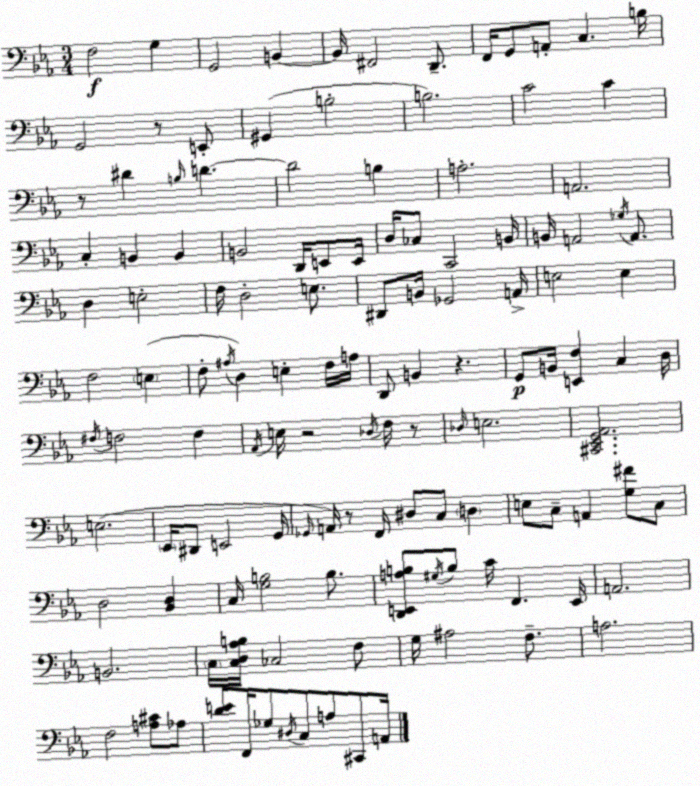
X:1
T:
M:3/4
L:1/8
K:Eb clef=bass
!f!F,4 G,2 | G,,4 =B,,2- | =B,,/2 ^F,,4 !tenuto!D,,3/2 | F,,/2 G,, .=A,, C,3 =B,/2 |
G,,4 z .=E,, | (^G,,2 .=B,4 | =B,6) | C4 C2 |
z ^D2 {=B,/2} =D3- | D4 =B,2 | .=A,6 | =A,,6 |
.C,2 =B,,2 =B,,2 | =B,,4 D,,/2 =E,, =E,,/2 | D,/2 _C, =C,,4 =B,,/2 | =B,,/2 =A,,4 {/_G,/2} =A,,3/2 |
D,2 .=E,4 | F,/2 .D,4 =E,3/2 | ^D,, =B,,/2 _G,,4 !accent!=A,,/2 | =E,4 =E,2 |
F,4 (=E,2 | .F, {/^A,/2} D,2) .=E,2 F,/2 =A,/2 | D,, =B,,2 z3 | !p!G,, =B,,/2 [=E,,F,]2 C,2 D,/2 |
{/^F,/2} =F,4 =F,2 | {/A,,/2} =E,/2 z4 {/_D,/2} F,/2 z | {_D,/2} =E,6 | [^C,,E,,G,,A,,]6 |
(=E,6 | E,,/2 ^D,, =E,,4 G,,/2 | {_G,,/2} =A,,/2) z F,,/2 ^D, C, =D,2 | =E, !tenuto!C, =A,,2 [G,^F] C, |
D,4 [B,,D,]2 | C,/2 [G,=B,]4 =B,3/2 | [D,,=E,,=A,=B,] {/^G,/2} =B, C/2 F,,3 =E,,/2 | =A,,6 |
=B,,6 | C,/2 [C,D,A,=B,]/2 _C,4 F, | G,/2 ^A,4 !tenuto!F,3/2 | =A,6 |
F,4 [=A,^C] _A, | [D=E] F,,/2 _G, {/^D,/2} C, =A, ^C,, =A,,/2 |]